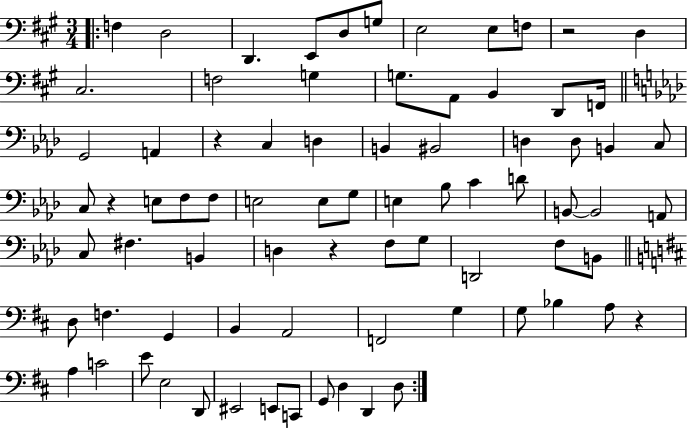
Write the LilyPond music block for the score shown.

{
  \clef bass
  \numericTimeSignature
  \time 3/4
  \key a \major
  \repeat volta 2 { \bar ".|:" f4 d2 | d,4. e,8 d8 g8 | e2 e8 f8 | r2 d4 | \break cis2. | f2 g4 | g8. a,8 b,4 d,8 f,16 | \bar "||" \break \key f \minor g,2 a,4 | r4 c4 d4 | b,4 bis,2 | d4 d8 b,4 c8 | \break c8 r4 e8 f8 f8 | e2 e8 g8 | e4 bes8 c'4 d'8 | b,8~ b,2 a,8 | \break c8 fis4. b,4 | d4 r4 f8 g8 | d,2 f8 b,8 | \bar "||" \break \key b \minor d8 f4. g,4 | b,4 a,2 | f,2 g4 | g8 bes4 a8 r4 | \break a4 c'2 | e'8 e2 d,8 | eis,2 e,8 c,8 | g,8 d4 d,4 d8 | \break }
}